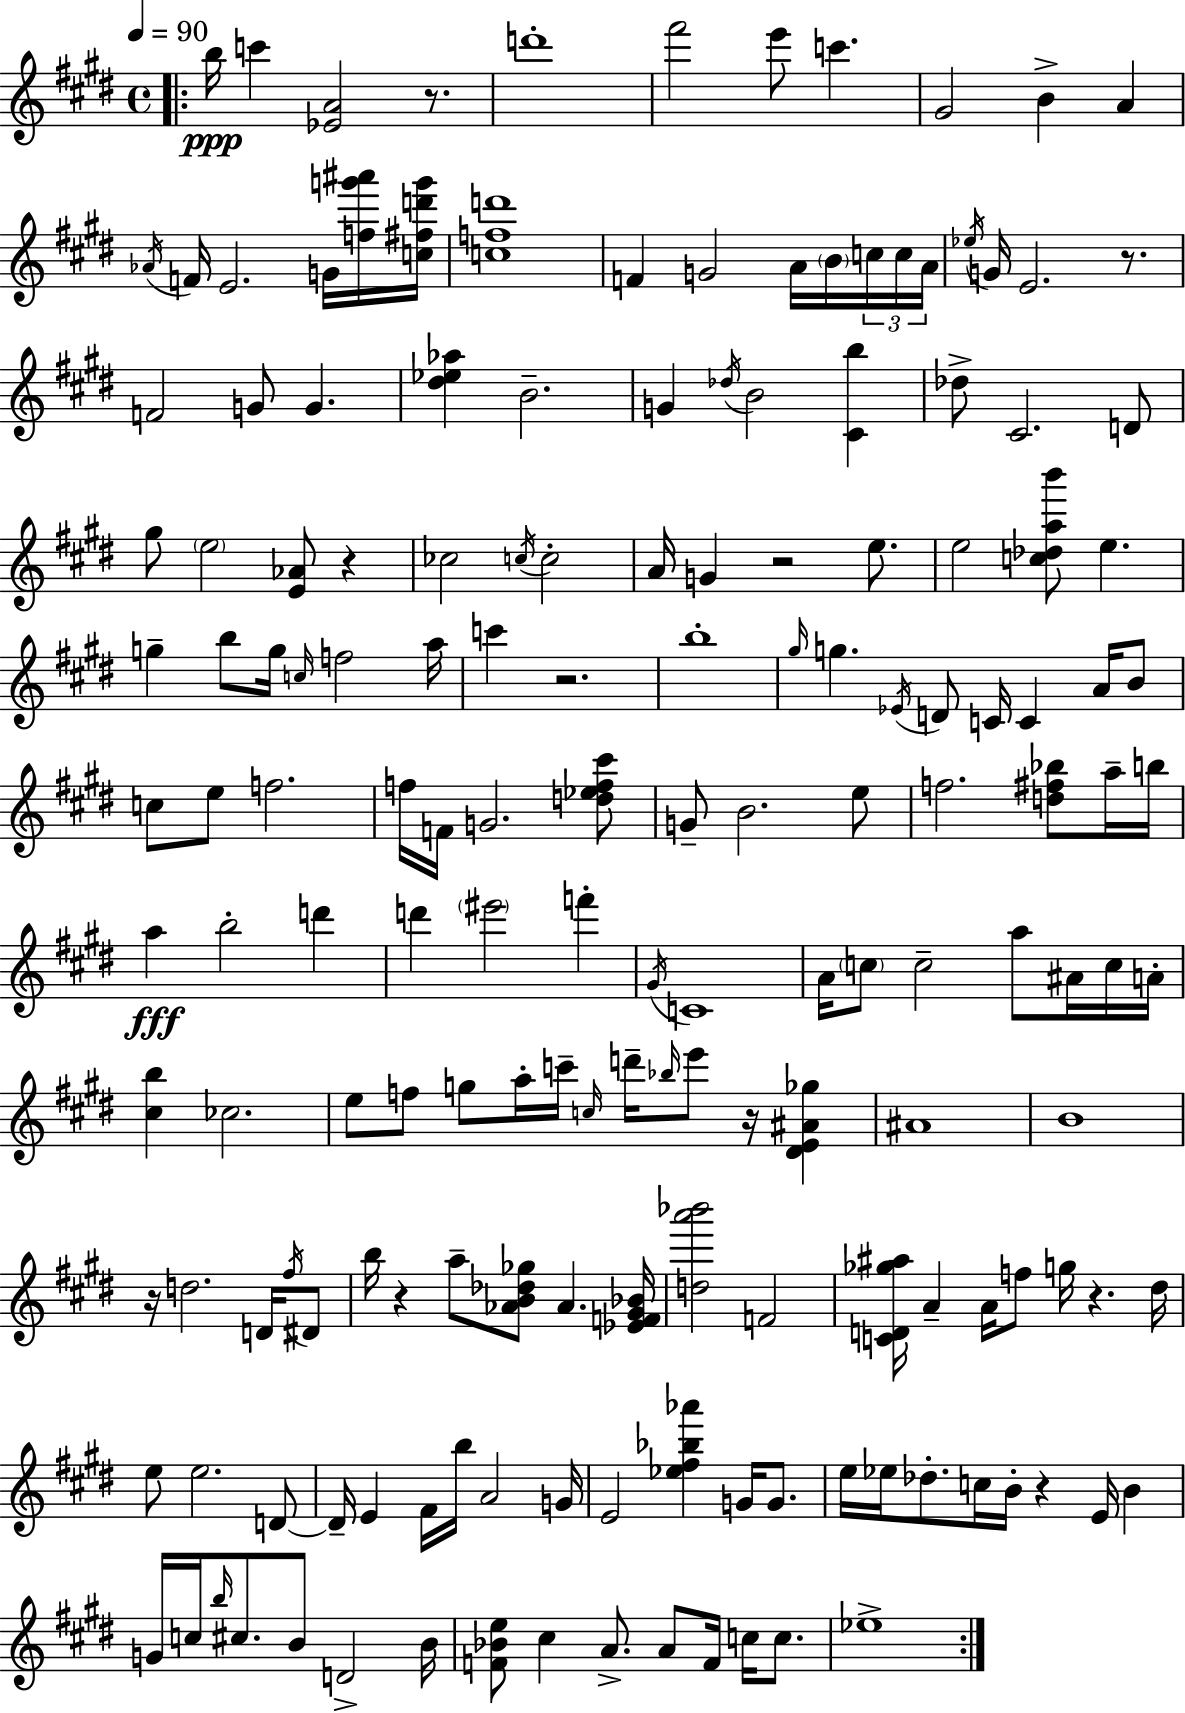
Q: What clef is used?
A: treble